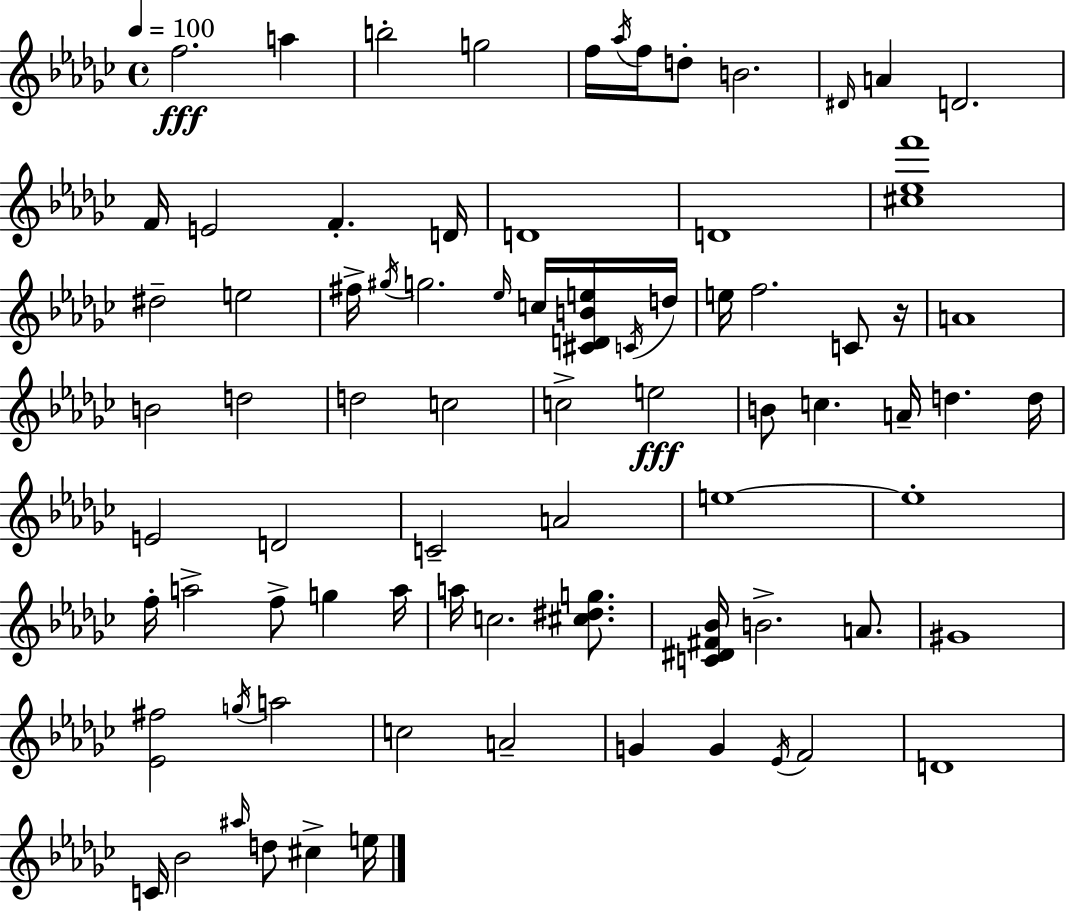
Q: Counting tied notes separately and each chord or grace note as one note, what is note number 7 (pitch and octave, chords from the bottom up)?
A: F5